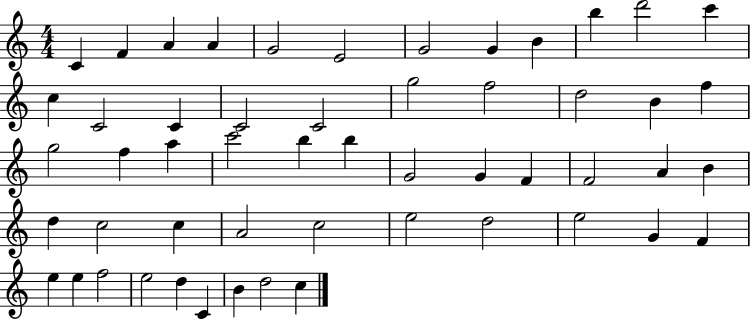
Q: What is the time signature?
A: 4/4